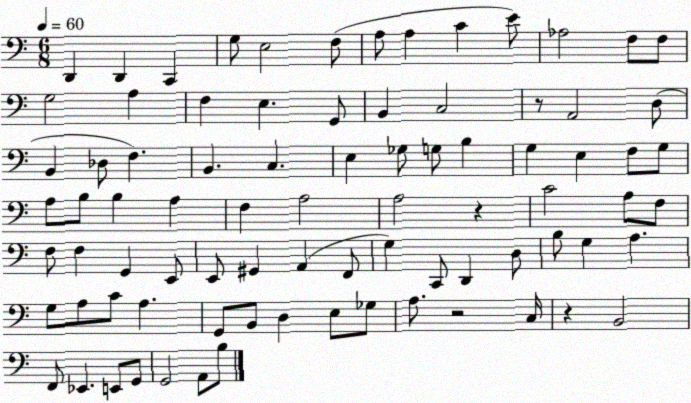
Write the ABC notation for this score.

X:1
T:
M:6/8
L:1/8
Q:1/4=60
K:C clef=bass
D,,2 D,,2 C,,2 | G, E,4 (F, | A, A,2 C2 E) | _A,4 F, F, |
G,4 A,2 | F,2 E,3 G,, | B,,2 C,4 | z A,,4 (D, |
B,,2 _D, F,3) | B,,3 C,3 | E,2 _G, =G, B,2 | G,2 E,2 F, G, |
A, B, B,2 A,2 | F,2 A,4 | A,4 z2 | C4 A, F, |
F, F,2 G,,2 E,, | E,, ^G,,2 (A,,2 F,, | G,2) C,, D,,2 D, | B, G,2 A,3 |
G, A, C A,3 | G,, B,, D,2 E, _G, | A,3/2 z4 C,/2 | z2 B,,4 |
F,, _E,,3 =E,, G,, | G,,4 A,, B, |]